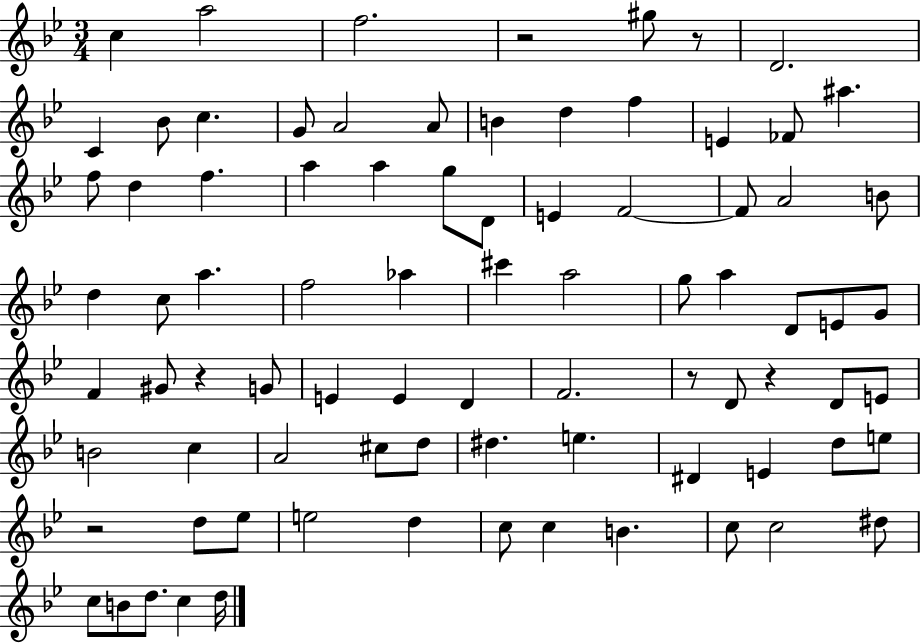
X:1
T:
M:3/4
L:1/8
K:Bb
c2 a4 | f6 | z4 ^g z | D6 |
C2 B c3 | G A4 A | =B2 d2 f2 | =E2 _F ^a3 |
f d2 f3 | a2 a2 g D | =E2 F4- | F A4 =B |
d2 c a3 | f4 _a2 | ^c'2 a4 | g a2 D =E G |
F2 ^G z2 =G | =E2 =E2 D2 | F6 | z D z2 D =E |
=B4 c2 | A4 ^c d | ^d3 =e3 | ^D2 =E2 =d =e |
z4 d e | =e4 d2 | c c2 =B3 | c c4 ^d |
c =B d3/2 c2 d/2 |]